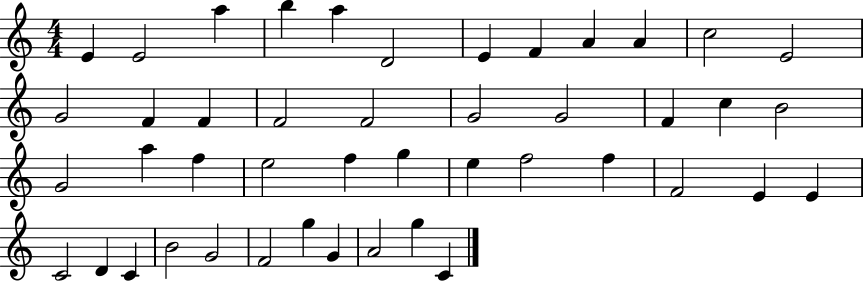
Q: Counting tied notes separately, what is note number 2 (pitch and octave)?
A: E4